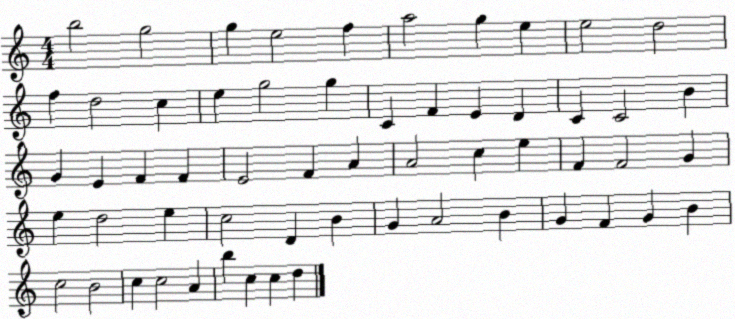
X:1
T:
M:4/4
L:1/8
K:C
b4 g4 | g2 e4 f2 | a4 g2 e2 | e4 d4 |
f2 d4 c2 | e2 g4 g2 | C2 F2 E2 D2 | C2 C4 B2 |
G2 E2 F2 F2 | E4 F2 A2 | A4 c2 e2 | F2 F4 G2 |
e2 d4 e2 | c4 D2 B2 | G2 A4 B2 | G2 F2 G2 B2 |
c4 B4 | c2 c4 A2 | b2 c2 c2 d2 |]